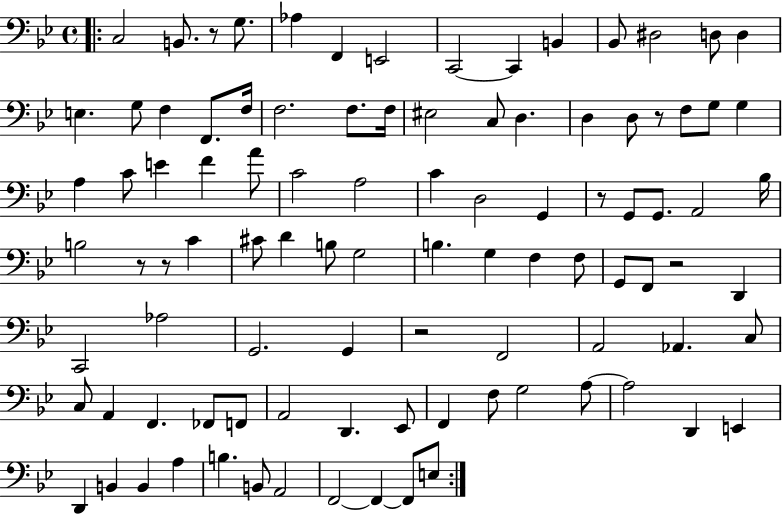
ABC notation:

X:1
T:
M:C
L:1/8
K:Bb clef=bass
|: C,4 =B,,3/2 z G,3/2 | _A,2 F,,2 =E,,4 | C,,4- C,,2 =B,,2 | B,, ^D,4 =D, =D,2 |
=E,3 G, F,2 F,,3/2 F,/2 | F,6 F,3/2 F,/2 | ^E,4 C, D,3 | D,2 D, z F, G, G,2 |
A,2 C =E2 F2 A | C4 A,4 | C2 D,4 G,,2 | z G,, G,,3/2 A,,4 B,/2 |
=B,4 z z C2 | ^C D2 =B, G,4 | =B,3 G,2 F,2 F, | G,, F,, z4 D,,2 |
C,,4 _A,4 | G,,6 G,,2 | z4 F,,4 | A,,4 _A,,3 C, |
C, A,,2 F,,3 _F,, =F,, | A,,4 D,,3 E,, | F,,2 F, G,4 A,- | A,4 D,,2 =E,,2 |
D,,2 =B,,2 =B,,2 A,2 | =B,3 =B,, A,,4 | F,,4- F,,2- F,, =E, :|